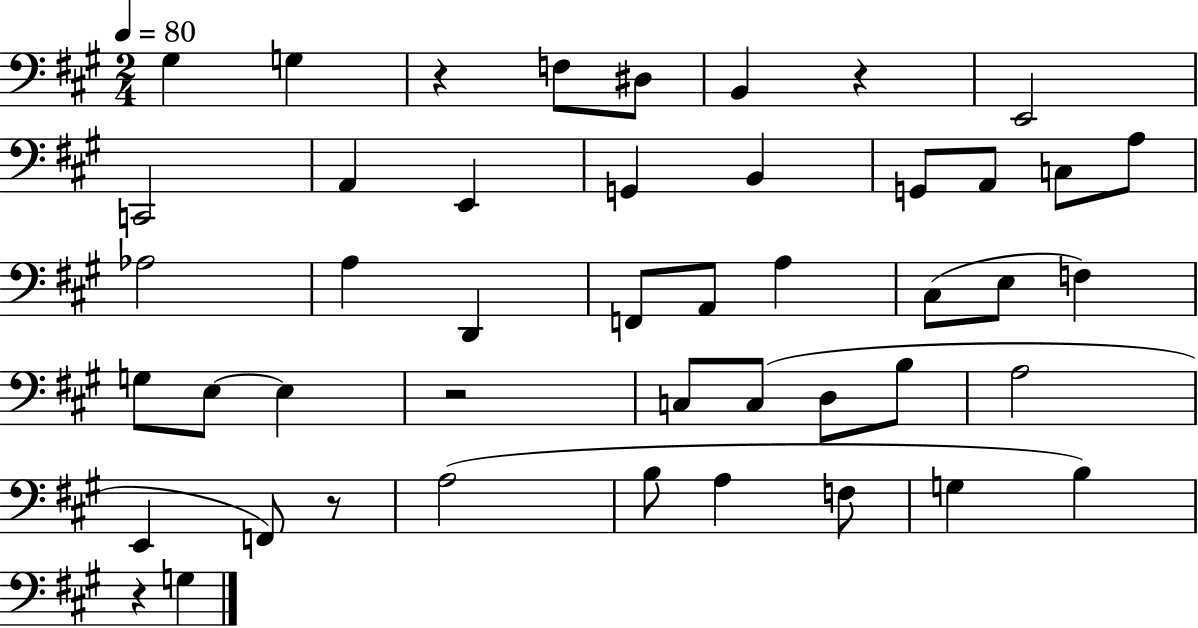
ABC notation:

X:1
T:
M:2/4
L:1/8
Q:1/4=80
K:A clef=bass
G,2 =G,2 | z2 =F, ^D, | B,,2 z2 | E,,4 |
=C,,4 | A,,2 E,,2 | =G,,2 B,,2 | =G,, A,, =C, A, |
_A,4 | A,2 D,,2 | =F,, A,, A,2 | (C, E, =F,2) |
=G, E,- E,2 | z4 | =C, (=C, D, B, | A,4 |
E,,2 =F,,) z | (A,4 | B, A,2 =F, | =G,2 B,2) |
z2 =G,2 |]